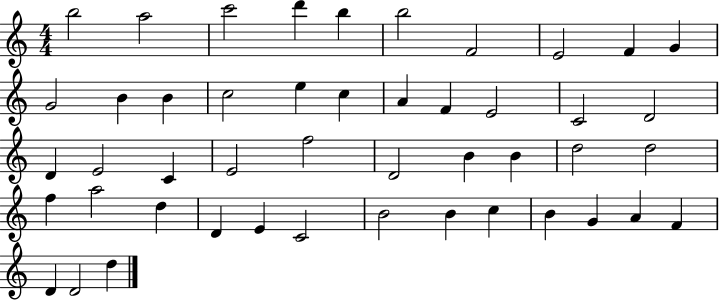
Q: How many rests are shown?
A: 0